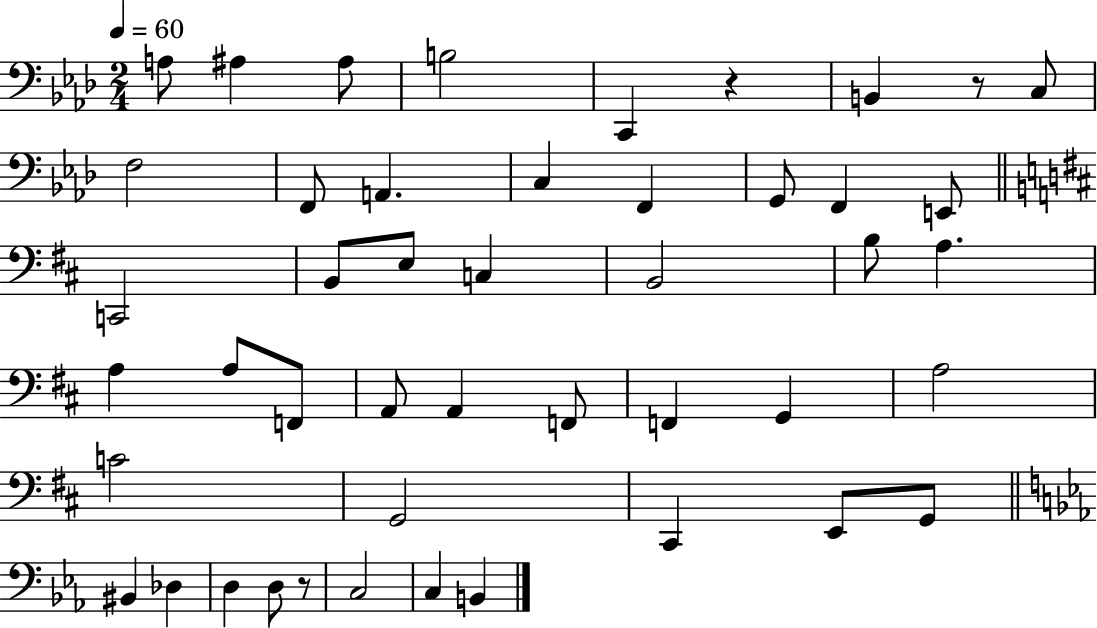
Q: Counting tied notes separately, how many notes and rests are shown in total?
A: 46